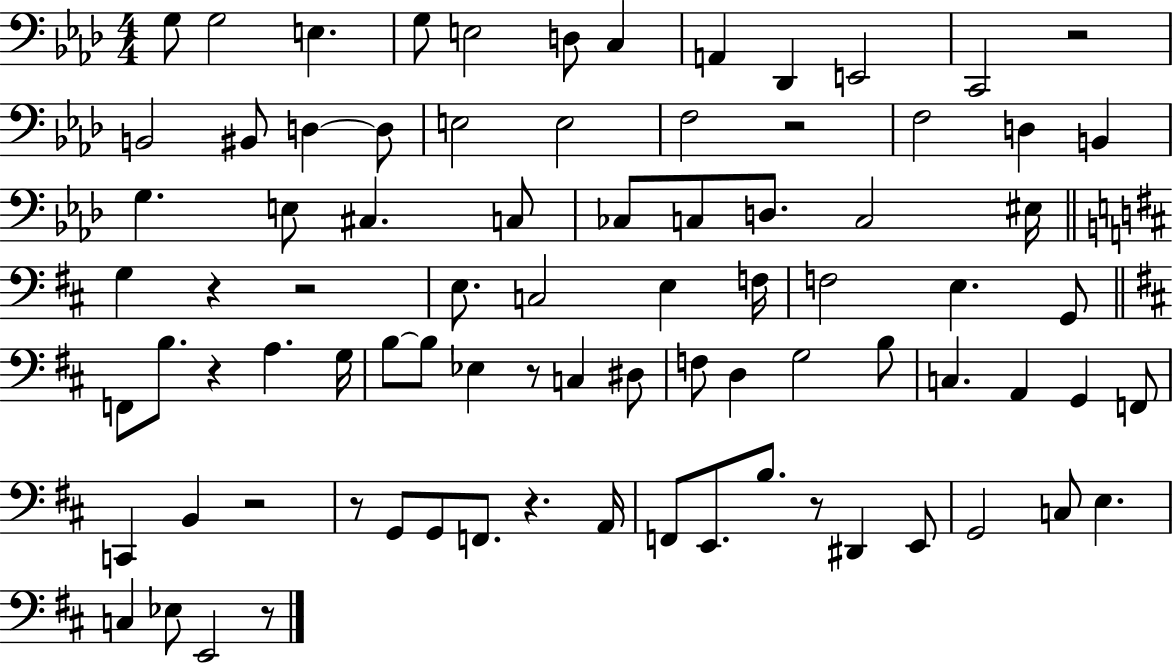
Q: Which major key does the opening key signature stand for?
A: Ab major